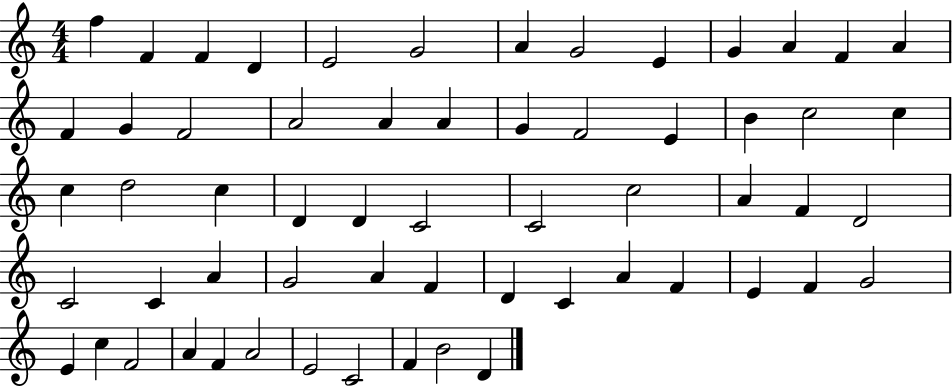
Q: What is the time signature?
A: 4/4